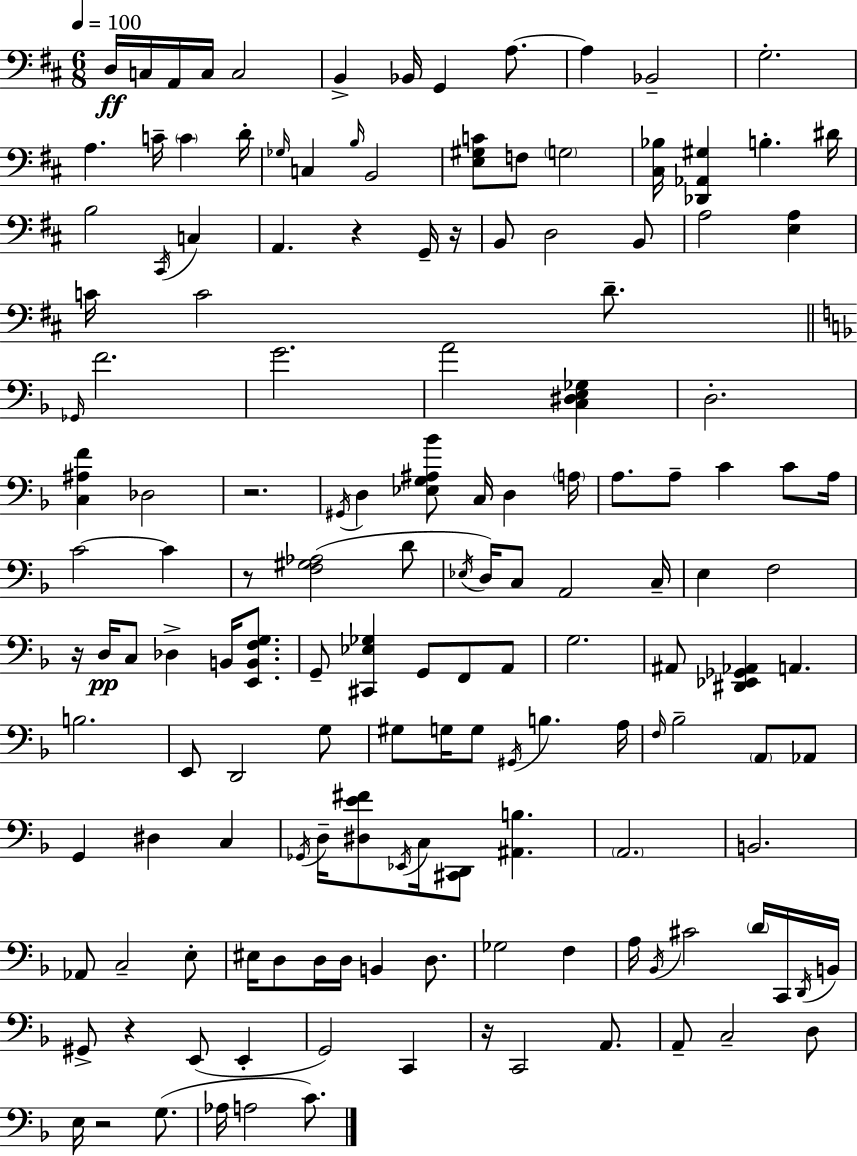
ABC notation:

X:1
T:
M:6/8
L:1/8
Q:1/4=100
K:D clef=bass
!ff!D,/2 =C,/2 A,,/2 =C,/2 =C,4 | !accent!B,,2 _B,,/2 G,,2 A,3/2- | A,2 !tenuto!_B,,4 | .G,6 |
A,3 !tenuto!=C/2 =C2 .D/2 | {_G,/2} =C,2 {B,/2} B,,4 | [E,^G,=C] =F, =G,4 | [C,_B,]/2 [_D,,_A,,^G,]2 .=B,3 ^D/2 |
B,4 {/C,,/2} =C,2 | A,,3 z2 !tenuto!G,,/2 z/2 | B,, D,4 B,, | A,4 [E,A,]2 |
=C/2 =C4 !tenuto!D3/2 ||
K:Dm clef=bass
{_G,,/2} F6 | G6 | A4 [C,^D,E,_G,]2 | .D,6 |
[C,^A,F]2 _D,4 | z6 | {/^G,,/2} D,2 [_E,=G,^A,B] C,/2 D,2 =A,/2 | A,3/2 !tenuto!A, C2 C A,/2 |
C4- C2 | z ([F,^G,_A,]4 D | {/_E,/2} D,/2) C, A,,4 !tenuto!C,/2 | E,2 F,4 |
z/2 !pp!D,/2 C, !accent!_D,2 =B,,/2 [E,,=B,,F,G,]3/2 | !tenuto!G,, [^C,,_E,_G,]2 =G,, F,, A,, | G,6 | ^A,, [^D,,_E,,_G,,_A,,]2 =A,,3 |
=B,6 | E,, D,,4 G, | ^G, =G,/2 =G, {/^G,,/2} =B,3 A,/2 | {F,/2} !tenuto!B,4 A,, _A,, |
G,,2 ^D,2 C,2 | {/_G,,/2} !tenuto!D,/2 [^D,E^F] {/_E,,/2} C,/2 [^C,,=D,,] [^A,,=B,]3 | A,,6 | =B,,6 |
_A,, !tenuto!C,4 .E, | ^E,/2 D, D,/2 D,/2 =B,,2 D,3/2 | _G,4 F,2 | A,/2 {/B,,/2} ^C4 D/2 =C,,/2 {/D,,/2} =B,,/2 |
!accent!^G,, z2 (E,, .E,,2 | G,,4) C,,2 | z/2 C,,4 A,,3/2 | !tenuto!A,, !tenuto!C,4 D, |
E,/2 z4 (G,3/2 | _A,/2 =A,4 C3/2) |]